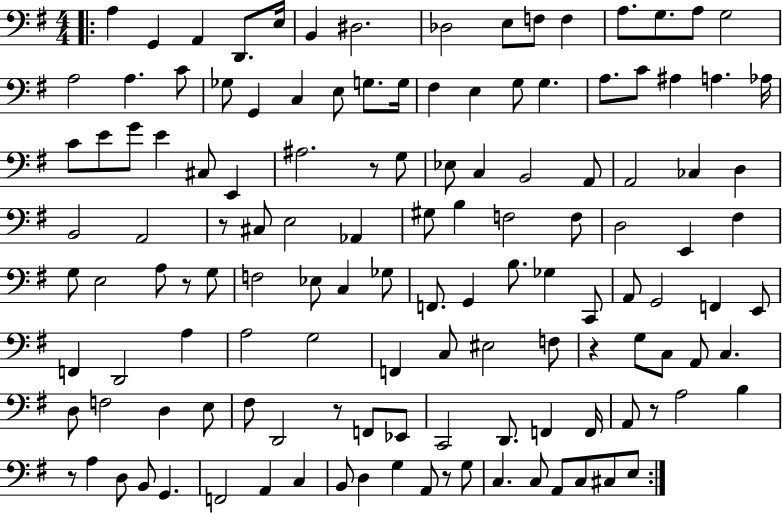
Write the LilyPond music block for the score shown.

{
  \clef bass
  \numericTimeSignature
  \time 4/4
  \key g \major
  \repeat volta 2 { \bar ".|:" a4 g,4 a,4 d,8. e16 | b,4 dis2. | des2 e8 f8 f4 | a8. g8. a8 g2 | \break a2 a4. c'8 | ges8 g,4 c4 e8 g8. g16 | fis4 e4 g8 g4. | a8. c'8 ais4 a4. aes16 | \break c'8 e'8 g'8 e'4 cis8 e,4 | ais2. r8 g8 | ees8 c4 b,2 a,8 | a,2 ces4 d4 | \break b,2 a,2 | r8 cis8 e2 aes,4 | gis8 b4 f2 f8 | d2 e,4 fis4 | \break g8 e2 a8 r8 g8 | f2 ees8 c4 ges8 | f,8. g,4 b8. ges4 c,8 | a,8 g,2 f,4 e,8 | \break f,4 d,2 a4 | a2 g2 | f,4 c8 eis2 f8 | r4 g8 c8 a,8 c4. | \break d8 f2 d4 e8 | fis8 d,2 r8 f,8 ees,8 | c,2 d,8. f,4 f,16 | a,8 r8 a2 b4 | \break r8 a4 d8 b,8 g,4. | f,2 a,4 c4 | b,8 d4 g4 a,8 r8 g8 | c4. c8 a,8 c8 cis8 e8 | \break }
}